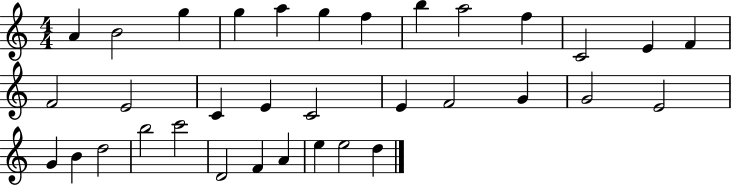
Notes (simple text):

A4/q B4/h G5/q G5/q A5/q G5/q F5/q B5/q A5/h F5/q C4/h E4/q F4/q F4/h E4/h C4/q E4/q C4/h E4/q F4/h G4/q G4/h E4/h G4/q B4/q D5/h B5/h C6/h D4/h F4/q A4/q E5/q E5/h D5/q